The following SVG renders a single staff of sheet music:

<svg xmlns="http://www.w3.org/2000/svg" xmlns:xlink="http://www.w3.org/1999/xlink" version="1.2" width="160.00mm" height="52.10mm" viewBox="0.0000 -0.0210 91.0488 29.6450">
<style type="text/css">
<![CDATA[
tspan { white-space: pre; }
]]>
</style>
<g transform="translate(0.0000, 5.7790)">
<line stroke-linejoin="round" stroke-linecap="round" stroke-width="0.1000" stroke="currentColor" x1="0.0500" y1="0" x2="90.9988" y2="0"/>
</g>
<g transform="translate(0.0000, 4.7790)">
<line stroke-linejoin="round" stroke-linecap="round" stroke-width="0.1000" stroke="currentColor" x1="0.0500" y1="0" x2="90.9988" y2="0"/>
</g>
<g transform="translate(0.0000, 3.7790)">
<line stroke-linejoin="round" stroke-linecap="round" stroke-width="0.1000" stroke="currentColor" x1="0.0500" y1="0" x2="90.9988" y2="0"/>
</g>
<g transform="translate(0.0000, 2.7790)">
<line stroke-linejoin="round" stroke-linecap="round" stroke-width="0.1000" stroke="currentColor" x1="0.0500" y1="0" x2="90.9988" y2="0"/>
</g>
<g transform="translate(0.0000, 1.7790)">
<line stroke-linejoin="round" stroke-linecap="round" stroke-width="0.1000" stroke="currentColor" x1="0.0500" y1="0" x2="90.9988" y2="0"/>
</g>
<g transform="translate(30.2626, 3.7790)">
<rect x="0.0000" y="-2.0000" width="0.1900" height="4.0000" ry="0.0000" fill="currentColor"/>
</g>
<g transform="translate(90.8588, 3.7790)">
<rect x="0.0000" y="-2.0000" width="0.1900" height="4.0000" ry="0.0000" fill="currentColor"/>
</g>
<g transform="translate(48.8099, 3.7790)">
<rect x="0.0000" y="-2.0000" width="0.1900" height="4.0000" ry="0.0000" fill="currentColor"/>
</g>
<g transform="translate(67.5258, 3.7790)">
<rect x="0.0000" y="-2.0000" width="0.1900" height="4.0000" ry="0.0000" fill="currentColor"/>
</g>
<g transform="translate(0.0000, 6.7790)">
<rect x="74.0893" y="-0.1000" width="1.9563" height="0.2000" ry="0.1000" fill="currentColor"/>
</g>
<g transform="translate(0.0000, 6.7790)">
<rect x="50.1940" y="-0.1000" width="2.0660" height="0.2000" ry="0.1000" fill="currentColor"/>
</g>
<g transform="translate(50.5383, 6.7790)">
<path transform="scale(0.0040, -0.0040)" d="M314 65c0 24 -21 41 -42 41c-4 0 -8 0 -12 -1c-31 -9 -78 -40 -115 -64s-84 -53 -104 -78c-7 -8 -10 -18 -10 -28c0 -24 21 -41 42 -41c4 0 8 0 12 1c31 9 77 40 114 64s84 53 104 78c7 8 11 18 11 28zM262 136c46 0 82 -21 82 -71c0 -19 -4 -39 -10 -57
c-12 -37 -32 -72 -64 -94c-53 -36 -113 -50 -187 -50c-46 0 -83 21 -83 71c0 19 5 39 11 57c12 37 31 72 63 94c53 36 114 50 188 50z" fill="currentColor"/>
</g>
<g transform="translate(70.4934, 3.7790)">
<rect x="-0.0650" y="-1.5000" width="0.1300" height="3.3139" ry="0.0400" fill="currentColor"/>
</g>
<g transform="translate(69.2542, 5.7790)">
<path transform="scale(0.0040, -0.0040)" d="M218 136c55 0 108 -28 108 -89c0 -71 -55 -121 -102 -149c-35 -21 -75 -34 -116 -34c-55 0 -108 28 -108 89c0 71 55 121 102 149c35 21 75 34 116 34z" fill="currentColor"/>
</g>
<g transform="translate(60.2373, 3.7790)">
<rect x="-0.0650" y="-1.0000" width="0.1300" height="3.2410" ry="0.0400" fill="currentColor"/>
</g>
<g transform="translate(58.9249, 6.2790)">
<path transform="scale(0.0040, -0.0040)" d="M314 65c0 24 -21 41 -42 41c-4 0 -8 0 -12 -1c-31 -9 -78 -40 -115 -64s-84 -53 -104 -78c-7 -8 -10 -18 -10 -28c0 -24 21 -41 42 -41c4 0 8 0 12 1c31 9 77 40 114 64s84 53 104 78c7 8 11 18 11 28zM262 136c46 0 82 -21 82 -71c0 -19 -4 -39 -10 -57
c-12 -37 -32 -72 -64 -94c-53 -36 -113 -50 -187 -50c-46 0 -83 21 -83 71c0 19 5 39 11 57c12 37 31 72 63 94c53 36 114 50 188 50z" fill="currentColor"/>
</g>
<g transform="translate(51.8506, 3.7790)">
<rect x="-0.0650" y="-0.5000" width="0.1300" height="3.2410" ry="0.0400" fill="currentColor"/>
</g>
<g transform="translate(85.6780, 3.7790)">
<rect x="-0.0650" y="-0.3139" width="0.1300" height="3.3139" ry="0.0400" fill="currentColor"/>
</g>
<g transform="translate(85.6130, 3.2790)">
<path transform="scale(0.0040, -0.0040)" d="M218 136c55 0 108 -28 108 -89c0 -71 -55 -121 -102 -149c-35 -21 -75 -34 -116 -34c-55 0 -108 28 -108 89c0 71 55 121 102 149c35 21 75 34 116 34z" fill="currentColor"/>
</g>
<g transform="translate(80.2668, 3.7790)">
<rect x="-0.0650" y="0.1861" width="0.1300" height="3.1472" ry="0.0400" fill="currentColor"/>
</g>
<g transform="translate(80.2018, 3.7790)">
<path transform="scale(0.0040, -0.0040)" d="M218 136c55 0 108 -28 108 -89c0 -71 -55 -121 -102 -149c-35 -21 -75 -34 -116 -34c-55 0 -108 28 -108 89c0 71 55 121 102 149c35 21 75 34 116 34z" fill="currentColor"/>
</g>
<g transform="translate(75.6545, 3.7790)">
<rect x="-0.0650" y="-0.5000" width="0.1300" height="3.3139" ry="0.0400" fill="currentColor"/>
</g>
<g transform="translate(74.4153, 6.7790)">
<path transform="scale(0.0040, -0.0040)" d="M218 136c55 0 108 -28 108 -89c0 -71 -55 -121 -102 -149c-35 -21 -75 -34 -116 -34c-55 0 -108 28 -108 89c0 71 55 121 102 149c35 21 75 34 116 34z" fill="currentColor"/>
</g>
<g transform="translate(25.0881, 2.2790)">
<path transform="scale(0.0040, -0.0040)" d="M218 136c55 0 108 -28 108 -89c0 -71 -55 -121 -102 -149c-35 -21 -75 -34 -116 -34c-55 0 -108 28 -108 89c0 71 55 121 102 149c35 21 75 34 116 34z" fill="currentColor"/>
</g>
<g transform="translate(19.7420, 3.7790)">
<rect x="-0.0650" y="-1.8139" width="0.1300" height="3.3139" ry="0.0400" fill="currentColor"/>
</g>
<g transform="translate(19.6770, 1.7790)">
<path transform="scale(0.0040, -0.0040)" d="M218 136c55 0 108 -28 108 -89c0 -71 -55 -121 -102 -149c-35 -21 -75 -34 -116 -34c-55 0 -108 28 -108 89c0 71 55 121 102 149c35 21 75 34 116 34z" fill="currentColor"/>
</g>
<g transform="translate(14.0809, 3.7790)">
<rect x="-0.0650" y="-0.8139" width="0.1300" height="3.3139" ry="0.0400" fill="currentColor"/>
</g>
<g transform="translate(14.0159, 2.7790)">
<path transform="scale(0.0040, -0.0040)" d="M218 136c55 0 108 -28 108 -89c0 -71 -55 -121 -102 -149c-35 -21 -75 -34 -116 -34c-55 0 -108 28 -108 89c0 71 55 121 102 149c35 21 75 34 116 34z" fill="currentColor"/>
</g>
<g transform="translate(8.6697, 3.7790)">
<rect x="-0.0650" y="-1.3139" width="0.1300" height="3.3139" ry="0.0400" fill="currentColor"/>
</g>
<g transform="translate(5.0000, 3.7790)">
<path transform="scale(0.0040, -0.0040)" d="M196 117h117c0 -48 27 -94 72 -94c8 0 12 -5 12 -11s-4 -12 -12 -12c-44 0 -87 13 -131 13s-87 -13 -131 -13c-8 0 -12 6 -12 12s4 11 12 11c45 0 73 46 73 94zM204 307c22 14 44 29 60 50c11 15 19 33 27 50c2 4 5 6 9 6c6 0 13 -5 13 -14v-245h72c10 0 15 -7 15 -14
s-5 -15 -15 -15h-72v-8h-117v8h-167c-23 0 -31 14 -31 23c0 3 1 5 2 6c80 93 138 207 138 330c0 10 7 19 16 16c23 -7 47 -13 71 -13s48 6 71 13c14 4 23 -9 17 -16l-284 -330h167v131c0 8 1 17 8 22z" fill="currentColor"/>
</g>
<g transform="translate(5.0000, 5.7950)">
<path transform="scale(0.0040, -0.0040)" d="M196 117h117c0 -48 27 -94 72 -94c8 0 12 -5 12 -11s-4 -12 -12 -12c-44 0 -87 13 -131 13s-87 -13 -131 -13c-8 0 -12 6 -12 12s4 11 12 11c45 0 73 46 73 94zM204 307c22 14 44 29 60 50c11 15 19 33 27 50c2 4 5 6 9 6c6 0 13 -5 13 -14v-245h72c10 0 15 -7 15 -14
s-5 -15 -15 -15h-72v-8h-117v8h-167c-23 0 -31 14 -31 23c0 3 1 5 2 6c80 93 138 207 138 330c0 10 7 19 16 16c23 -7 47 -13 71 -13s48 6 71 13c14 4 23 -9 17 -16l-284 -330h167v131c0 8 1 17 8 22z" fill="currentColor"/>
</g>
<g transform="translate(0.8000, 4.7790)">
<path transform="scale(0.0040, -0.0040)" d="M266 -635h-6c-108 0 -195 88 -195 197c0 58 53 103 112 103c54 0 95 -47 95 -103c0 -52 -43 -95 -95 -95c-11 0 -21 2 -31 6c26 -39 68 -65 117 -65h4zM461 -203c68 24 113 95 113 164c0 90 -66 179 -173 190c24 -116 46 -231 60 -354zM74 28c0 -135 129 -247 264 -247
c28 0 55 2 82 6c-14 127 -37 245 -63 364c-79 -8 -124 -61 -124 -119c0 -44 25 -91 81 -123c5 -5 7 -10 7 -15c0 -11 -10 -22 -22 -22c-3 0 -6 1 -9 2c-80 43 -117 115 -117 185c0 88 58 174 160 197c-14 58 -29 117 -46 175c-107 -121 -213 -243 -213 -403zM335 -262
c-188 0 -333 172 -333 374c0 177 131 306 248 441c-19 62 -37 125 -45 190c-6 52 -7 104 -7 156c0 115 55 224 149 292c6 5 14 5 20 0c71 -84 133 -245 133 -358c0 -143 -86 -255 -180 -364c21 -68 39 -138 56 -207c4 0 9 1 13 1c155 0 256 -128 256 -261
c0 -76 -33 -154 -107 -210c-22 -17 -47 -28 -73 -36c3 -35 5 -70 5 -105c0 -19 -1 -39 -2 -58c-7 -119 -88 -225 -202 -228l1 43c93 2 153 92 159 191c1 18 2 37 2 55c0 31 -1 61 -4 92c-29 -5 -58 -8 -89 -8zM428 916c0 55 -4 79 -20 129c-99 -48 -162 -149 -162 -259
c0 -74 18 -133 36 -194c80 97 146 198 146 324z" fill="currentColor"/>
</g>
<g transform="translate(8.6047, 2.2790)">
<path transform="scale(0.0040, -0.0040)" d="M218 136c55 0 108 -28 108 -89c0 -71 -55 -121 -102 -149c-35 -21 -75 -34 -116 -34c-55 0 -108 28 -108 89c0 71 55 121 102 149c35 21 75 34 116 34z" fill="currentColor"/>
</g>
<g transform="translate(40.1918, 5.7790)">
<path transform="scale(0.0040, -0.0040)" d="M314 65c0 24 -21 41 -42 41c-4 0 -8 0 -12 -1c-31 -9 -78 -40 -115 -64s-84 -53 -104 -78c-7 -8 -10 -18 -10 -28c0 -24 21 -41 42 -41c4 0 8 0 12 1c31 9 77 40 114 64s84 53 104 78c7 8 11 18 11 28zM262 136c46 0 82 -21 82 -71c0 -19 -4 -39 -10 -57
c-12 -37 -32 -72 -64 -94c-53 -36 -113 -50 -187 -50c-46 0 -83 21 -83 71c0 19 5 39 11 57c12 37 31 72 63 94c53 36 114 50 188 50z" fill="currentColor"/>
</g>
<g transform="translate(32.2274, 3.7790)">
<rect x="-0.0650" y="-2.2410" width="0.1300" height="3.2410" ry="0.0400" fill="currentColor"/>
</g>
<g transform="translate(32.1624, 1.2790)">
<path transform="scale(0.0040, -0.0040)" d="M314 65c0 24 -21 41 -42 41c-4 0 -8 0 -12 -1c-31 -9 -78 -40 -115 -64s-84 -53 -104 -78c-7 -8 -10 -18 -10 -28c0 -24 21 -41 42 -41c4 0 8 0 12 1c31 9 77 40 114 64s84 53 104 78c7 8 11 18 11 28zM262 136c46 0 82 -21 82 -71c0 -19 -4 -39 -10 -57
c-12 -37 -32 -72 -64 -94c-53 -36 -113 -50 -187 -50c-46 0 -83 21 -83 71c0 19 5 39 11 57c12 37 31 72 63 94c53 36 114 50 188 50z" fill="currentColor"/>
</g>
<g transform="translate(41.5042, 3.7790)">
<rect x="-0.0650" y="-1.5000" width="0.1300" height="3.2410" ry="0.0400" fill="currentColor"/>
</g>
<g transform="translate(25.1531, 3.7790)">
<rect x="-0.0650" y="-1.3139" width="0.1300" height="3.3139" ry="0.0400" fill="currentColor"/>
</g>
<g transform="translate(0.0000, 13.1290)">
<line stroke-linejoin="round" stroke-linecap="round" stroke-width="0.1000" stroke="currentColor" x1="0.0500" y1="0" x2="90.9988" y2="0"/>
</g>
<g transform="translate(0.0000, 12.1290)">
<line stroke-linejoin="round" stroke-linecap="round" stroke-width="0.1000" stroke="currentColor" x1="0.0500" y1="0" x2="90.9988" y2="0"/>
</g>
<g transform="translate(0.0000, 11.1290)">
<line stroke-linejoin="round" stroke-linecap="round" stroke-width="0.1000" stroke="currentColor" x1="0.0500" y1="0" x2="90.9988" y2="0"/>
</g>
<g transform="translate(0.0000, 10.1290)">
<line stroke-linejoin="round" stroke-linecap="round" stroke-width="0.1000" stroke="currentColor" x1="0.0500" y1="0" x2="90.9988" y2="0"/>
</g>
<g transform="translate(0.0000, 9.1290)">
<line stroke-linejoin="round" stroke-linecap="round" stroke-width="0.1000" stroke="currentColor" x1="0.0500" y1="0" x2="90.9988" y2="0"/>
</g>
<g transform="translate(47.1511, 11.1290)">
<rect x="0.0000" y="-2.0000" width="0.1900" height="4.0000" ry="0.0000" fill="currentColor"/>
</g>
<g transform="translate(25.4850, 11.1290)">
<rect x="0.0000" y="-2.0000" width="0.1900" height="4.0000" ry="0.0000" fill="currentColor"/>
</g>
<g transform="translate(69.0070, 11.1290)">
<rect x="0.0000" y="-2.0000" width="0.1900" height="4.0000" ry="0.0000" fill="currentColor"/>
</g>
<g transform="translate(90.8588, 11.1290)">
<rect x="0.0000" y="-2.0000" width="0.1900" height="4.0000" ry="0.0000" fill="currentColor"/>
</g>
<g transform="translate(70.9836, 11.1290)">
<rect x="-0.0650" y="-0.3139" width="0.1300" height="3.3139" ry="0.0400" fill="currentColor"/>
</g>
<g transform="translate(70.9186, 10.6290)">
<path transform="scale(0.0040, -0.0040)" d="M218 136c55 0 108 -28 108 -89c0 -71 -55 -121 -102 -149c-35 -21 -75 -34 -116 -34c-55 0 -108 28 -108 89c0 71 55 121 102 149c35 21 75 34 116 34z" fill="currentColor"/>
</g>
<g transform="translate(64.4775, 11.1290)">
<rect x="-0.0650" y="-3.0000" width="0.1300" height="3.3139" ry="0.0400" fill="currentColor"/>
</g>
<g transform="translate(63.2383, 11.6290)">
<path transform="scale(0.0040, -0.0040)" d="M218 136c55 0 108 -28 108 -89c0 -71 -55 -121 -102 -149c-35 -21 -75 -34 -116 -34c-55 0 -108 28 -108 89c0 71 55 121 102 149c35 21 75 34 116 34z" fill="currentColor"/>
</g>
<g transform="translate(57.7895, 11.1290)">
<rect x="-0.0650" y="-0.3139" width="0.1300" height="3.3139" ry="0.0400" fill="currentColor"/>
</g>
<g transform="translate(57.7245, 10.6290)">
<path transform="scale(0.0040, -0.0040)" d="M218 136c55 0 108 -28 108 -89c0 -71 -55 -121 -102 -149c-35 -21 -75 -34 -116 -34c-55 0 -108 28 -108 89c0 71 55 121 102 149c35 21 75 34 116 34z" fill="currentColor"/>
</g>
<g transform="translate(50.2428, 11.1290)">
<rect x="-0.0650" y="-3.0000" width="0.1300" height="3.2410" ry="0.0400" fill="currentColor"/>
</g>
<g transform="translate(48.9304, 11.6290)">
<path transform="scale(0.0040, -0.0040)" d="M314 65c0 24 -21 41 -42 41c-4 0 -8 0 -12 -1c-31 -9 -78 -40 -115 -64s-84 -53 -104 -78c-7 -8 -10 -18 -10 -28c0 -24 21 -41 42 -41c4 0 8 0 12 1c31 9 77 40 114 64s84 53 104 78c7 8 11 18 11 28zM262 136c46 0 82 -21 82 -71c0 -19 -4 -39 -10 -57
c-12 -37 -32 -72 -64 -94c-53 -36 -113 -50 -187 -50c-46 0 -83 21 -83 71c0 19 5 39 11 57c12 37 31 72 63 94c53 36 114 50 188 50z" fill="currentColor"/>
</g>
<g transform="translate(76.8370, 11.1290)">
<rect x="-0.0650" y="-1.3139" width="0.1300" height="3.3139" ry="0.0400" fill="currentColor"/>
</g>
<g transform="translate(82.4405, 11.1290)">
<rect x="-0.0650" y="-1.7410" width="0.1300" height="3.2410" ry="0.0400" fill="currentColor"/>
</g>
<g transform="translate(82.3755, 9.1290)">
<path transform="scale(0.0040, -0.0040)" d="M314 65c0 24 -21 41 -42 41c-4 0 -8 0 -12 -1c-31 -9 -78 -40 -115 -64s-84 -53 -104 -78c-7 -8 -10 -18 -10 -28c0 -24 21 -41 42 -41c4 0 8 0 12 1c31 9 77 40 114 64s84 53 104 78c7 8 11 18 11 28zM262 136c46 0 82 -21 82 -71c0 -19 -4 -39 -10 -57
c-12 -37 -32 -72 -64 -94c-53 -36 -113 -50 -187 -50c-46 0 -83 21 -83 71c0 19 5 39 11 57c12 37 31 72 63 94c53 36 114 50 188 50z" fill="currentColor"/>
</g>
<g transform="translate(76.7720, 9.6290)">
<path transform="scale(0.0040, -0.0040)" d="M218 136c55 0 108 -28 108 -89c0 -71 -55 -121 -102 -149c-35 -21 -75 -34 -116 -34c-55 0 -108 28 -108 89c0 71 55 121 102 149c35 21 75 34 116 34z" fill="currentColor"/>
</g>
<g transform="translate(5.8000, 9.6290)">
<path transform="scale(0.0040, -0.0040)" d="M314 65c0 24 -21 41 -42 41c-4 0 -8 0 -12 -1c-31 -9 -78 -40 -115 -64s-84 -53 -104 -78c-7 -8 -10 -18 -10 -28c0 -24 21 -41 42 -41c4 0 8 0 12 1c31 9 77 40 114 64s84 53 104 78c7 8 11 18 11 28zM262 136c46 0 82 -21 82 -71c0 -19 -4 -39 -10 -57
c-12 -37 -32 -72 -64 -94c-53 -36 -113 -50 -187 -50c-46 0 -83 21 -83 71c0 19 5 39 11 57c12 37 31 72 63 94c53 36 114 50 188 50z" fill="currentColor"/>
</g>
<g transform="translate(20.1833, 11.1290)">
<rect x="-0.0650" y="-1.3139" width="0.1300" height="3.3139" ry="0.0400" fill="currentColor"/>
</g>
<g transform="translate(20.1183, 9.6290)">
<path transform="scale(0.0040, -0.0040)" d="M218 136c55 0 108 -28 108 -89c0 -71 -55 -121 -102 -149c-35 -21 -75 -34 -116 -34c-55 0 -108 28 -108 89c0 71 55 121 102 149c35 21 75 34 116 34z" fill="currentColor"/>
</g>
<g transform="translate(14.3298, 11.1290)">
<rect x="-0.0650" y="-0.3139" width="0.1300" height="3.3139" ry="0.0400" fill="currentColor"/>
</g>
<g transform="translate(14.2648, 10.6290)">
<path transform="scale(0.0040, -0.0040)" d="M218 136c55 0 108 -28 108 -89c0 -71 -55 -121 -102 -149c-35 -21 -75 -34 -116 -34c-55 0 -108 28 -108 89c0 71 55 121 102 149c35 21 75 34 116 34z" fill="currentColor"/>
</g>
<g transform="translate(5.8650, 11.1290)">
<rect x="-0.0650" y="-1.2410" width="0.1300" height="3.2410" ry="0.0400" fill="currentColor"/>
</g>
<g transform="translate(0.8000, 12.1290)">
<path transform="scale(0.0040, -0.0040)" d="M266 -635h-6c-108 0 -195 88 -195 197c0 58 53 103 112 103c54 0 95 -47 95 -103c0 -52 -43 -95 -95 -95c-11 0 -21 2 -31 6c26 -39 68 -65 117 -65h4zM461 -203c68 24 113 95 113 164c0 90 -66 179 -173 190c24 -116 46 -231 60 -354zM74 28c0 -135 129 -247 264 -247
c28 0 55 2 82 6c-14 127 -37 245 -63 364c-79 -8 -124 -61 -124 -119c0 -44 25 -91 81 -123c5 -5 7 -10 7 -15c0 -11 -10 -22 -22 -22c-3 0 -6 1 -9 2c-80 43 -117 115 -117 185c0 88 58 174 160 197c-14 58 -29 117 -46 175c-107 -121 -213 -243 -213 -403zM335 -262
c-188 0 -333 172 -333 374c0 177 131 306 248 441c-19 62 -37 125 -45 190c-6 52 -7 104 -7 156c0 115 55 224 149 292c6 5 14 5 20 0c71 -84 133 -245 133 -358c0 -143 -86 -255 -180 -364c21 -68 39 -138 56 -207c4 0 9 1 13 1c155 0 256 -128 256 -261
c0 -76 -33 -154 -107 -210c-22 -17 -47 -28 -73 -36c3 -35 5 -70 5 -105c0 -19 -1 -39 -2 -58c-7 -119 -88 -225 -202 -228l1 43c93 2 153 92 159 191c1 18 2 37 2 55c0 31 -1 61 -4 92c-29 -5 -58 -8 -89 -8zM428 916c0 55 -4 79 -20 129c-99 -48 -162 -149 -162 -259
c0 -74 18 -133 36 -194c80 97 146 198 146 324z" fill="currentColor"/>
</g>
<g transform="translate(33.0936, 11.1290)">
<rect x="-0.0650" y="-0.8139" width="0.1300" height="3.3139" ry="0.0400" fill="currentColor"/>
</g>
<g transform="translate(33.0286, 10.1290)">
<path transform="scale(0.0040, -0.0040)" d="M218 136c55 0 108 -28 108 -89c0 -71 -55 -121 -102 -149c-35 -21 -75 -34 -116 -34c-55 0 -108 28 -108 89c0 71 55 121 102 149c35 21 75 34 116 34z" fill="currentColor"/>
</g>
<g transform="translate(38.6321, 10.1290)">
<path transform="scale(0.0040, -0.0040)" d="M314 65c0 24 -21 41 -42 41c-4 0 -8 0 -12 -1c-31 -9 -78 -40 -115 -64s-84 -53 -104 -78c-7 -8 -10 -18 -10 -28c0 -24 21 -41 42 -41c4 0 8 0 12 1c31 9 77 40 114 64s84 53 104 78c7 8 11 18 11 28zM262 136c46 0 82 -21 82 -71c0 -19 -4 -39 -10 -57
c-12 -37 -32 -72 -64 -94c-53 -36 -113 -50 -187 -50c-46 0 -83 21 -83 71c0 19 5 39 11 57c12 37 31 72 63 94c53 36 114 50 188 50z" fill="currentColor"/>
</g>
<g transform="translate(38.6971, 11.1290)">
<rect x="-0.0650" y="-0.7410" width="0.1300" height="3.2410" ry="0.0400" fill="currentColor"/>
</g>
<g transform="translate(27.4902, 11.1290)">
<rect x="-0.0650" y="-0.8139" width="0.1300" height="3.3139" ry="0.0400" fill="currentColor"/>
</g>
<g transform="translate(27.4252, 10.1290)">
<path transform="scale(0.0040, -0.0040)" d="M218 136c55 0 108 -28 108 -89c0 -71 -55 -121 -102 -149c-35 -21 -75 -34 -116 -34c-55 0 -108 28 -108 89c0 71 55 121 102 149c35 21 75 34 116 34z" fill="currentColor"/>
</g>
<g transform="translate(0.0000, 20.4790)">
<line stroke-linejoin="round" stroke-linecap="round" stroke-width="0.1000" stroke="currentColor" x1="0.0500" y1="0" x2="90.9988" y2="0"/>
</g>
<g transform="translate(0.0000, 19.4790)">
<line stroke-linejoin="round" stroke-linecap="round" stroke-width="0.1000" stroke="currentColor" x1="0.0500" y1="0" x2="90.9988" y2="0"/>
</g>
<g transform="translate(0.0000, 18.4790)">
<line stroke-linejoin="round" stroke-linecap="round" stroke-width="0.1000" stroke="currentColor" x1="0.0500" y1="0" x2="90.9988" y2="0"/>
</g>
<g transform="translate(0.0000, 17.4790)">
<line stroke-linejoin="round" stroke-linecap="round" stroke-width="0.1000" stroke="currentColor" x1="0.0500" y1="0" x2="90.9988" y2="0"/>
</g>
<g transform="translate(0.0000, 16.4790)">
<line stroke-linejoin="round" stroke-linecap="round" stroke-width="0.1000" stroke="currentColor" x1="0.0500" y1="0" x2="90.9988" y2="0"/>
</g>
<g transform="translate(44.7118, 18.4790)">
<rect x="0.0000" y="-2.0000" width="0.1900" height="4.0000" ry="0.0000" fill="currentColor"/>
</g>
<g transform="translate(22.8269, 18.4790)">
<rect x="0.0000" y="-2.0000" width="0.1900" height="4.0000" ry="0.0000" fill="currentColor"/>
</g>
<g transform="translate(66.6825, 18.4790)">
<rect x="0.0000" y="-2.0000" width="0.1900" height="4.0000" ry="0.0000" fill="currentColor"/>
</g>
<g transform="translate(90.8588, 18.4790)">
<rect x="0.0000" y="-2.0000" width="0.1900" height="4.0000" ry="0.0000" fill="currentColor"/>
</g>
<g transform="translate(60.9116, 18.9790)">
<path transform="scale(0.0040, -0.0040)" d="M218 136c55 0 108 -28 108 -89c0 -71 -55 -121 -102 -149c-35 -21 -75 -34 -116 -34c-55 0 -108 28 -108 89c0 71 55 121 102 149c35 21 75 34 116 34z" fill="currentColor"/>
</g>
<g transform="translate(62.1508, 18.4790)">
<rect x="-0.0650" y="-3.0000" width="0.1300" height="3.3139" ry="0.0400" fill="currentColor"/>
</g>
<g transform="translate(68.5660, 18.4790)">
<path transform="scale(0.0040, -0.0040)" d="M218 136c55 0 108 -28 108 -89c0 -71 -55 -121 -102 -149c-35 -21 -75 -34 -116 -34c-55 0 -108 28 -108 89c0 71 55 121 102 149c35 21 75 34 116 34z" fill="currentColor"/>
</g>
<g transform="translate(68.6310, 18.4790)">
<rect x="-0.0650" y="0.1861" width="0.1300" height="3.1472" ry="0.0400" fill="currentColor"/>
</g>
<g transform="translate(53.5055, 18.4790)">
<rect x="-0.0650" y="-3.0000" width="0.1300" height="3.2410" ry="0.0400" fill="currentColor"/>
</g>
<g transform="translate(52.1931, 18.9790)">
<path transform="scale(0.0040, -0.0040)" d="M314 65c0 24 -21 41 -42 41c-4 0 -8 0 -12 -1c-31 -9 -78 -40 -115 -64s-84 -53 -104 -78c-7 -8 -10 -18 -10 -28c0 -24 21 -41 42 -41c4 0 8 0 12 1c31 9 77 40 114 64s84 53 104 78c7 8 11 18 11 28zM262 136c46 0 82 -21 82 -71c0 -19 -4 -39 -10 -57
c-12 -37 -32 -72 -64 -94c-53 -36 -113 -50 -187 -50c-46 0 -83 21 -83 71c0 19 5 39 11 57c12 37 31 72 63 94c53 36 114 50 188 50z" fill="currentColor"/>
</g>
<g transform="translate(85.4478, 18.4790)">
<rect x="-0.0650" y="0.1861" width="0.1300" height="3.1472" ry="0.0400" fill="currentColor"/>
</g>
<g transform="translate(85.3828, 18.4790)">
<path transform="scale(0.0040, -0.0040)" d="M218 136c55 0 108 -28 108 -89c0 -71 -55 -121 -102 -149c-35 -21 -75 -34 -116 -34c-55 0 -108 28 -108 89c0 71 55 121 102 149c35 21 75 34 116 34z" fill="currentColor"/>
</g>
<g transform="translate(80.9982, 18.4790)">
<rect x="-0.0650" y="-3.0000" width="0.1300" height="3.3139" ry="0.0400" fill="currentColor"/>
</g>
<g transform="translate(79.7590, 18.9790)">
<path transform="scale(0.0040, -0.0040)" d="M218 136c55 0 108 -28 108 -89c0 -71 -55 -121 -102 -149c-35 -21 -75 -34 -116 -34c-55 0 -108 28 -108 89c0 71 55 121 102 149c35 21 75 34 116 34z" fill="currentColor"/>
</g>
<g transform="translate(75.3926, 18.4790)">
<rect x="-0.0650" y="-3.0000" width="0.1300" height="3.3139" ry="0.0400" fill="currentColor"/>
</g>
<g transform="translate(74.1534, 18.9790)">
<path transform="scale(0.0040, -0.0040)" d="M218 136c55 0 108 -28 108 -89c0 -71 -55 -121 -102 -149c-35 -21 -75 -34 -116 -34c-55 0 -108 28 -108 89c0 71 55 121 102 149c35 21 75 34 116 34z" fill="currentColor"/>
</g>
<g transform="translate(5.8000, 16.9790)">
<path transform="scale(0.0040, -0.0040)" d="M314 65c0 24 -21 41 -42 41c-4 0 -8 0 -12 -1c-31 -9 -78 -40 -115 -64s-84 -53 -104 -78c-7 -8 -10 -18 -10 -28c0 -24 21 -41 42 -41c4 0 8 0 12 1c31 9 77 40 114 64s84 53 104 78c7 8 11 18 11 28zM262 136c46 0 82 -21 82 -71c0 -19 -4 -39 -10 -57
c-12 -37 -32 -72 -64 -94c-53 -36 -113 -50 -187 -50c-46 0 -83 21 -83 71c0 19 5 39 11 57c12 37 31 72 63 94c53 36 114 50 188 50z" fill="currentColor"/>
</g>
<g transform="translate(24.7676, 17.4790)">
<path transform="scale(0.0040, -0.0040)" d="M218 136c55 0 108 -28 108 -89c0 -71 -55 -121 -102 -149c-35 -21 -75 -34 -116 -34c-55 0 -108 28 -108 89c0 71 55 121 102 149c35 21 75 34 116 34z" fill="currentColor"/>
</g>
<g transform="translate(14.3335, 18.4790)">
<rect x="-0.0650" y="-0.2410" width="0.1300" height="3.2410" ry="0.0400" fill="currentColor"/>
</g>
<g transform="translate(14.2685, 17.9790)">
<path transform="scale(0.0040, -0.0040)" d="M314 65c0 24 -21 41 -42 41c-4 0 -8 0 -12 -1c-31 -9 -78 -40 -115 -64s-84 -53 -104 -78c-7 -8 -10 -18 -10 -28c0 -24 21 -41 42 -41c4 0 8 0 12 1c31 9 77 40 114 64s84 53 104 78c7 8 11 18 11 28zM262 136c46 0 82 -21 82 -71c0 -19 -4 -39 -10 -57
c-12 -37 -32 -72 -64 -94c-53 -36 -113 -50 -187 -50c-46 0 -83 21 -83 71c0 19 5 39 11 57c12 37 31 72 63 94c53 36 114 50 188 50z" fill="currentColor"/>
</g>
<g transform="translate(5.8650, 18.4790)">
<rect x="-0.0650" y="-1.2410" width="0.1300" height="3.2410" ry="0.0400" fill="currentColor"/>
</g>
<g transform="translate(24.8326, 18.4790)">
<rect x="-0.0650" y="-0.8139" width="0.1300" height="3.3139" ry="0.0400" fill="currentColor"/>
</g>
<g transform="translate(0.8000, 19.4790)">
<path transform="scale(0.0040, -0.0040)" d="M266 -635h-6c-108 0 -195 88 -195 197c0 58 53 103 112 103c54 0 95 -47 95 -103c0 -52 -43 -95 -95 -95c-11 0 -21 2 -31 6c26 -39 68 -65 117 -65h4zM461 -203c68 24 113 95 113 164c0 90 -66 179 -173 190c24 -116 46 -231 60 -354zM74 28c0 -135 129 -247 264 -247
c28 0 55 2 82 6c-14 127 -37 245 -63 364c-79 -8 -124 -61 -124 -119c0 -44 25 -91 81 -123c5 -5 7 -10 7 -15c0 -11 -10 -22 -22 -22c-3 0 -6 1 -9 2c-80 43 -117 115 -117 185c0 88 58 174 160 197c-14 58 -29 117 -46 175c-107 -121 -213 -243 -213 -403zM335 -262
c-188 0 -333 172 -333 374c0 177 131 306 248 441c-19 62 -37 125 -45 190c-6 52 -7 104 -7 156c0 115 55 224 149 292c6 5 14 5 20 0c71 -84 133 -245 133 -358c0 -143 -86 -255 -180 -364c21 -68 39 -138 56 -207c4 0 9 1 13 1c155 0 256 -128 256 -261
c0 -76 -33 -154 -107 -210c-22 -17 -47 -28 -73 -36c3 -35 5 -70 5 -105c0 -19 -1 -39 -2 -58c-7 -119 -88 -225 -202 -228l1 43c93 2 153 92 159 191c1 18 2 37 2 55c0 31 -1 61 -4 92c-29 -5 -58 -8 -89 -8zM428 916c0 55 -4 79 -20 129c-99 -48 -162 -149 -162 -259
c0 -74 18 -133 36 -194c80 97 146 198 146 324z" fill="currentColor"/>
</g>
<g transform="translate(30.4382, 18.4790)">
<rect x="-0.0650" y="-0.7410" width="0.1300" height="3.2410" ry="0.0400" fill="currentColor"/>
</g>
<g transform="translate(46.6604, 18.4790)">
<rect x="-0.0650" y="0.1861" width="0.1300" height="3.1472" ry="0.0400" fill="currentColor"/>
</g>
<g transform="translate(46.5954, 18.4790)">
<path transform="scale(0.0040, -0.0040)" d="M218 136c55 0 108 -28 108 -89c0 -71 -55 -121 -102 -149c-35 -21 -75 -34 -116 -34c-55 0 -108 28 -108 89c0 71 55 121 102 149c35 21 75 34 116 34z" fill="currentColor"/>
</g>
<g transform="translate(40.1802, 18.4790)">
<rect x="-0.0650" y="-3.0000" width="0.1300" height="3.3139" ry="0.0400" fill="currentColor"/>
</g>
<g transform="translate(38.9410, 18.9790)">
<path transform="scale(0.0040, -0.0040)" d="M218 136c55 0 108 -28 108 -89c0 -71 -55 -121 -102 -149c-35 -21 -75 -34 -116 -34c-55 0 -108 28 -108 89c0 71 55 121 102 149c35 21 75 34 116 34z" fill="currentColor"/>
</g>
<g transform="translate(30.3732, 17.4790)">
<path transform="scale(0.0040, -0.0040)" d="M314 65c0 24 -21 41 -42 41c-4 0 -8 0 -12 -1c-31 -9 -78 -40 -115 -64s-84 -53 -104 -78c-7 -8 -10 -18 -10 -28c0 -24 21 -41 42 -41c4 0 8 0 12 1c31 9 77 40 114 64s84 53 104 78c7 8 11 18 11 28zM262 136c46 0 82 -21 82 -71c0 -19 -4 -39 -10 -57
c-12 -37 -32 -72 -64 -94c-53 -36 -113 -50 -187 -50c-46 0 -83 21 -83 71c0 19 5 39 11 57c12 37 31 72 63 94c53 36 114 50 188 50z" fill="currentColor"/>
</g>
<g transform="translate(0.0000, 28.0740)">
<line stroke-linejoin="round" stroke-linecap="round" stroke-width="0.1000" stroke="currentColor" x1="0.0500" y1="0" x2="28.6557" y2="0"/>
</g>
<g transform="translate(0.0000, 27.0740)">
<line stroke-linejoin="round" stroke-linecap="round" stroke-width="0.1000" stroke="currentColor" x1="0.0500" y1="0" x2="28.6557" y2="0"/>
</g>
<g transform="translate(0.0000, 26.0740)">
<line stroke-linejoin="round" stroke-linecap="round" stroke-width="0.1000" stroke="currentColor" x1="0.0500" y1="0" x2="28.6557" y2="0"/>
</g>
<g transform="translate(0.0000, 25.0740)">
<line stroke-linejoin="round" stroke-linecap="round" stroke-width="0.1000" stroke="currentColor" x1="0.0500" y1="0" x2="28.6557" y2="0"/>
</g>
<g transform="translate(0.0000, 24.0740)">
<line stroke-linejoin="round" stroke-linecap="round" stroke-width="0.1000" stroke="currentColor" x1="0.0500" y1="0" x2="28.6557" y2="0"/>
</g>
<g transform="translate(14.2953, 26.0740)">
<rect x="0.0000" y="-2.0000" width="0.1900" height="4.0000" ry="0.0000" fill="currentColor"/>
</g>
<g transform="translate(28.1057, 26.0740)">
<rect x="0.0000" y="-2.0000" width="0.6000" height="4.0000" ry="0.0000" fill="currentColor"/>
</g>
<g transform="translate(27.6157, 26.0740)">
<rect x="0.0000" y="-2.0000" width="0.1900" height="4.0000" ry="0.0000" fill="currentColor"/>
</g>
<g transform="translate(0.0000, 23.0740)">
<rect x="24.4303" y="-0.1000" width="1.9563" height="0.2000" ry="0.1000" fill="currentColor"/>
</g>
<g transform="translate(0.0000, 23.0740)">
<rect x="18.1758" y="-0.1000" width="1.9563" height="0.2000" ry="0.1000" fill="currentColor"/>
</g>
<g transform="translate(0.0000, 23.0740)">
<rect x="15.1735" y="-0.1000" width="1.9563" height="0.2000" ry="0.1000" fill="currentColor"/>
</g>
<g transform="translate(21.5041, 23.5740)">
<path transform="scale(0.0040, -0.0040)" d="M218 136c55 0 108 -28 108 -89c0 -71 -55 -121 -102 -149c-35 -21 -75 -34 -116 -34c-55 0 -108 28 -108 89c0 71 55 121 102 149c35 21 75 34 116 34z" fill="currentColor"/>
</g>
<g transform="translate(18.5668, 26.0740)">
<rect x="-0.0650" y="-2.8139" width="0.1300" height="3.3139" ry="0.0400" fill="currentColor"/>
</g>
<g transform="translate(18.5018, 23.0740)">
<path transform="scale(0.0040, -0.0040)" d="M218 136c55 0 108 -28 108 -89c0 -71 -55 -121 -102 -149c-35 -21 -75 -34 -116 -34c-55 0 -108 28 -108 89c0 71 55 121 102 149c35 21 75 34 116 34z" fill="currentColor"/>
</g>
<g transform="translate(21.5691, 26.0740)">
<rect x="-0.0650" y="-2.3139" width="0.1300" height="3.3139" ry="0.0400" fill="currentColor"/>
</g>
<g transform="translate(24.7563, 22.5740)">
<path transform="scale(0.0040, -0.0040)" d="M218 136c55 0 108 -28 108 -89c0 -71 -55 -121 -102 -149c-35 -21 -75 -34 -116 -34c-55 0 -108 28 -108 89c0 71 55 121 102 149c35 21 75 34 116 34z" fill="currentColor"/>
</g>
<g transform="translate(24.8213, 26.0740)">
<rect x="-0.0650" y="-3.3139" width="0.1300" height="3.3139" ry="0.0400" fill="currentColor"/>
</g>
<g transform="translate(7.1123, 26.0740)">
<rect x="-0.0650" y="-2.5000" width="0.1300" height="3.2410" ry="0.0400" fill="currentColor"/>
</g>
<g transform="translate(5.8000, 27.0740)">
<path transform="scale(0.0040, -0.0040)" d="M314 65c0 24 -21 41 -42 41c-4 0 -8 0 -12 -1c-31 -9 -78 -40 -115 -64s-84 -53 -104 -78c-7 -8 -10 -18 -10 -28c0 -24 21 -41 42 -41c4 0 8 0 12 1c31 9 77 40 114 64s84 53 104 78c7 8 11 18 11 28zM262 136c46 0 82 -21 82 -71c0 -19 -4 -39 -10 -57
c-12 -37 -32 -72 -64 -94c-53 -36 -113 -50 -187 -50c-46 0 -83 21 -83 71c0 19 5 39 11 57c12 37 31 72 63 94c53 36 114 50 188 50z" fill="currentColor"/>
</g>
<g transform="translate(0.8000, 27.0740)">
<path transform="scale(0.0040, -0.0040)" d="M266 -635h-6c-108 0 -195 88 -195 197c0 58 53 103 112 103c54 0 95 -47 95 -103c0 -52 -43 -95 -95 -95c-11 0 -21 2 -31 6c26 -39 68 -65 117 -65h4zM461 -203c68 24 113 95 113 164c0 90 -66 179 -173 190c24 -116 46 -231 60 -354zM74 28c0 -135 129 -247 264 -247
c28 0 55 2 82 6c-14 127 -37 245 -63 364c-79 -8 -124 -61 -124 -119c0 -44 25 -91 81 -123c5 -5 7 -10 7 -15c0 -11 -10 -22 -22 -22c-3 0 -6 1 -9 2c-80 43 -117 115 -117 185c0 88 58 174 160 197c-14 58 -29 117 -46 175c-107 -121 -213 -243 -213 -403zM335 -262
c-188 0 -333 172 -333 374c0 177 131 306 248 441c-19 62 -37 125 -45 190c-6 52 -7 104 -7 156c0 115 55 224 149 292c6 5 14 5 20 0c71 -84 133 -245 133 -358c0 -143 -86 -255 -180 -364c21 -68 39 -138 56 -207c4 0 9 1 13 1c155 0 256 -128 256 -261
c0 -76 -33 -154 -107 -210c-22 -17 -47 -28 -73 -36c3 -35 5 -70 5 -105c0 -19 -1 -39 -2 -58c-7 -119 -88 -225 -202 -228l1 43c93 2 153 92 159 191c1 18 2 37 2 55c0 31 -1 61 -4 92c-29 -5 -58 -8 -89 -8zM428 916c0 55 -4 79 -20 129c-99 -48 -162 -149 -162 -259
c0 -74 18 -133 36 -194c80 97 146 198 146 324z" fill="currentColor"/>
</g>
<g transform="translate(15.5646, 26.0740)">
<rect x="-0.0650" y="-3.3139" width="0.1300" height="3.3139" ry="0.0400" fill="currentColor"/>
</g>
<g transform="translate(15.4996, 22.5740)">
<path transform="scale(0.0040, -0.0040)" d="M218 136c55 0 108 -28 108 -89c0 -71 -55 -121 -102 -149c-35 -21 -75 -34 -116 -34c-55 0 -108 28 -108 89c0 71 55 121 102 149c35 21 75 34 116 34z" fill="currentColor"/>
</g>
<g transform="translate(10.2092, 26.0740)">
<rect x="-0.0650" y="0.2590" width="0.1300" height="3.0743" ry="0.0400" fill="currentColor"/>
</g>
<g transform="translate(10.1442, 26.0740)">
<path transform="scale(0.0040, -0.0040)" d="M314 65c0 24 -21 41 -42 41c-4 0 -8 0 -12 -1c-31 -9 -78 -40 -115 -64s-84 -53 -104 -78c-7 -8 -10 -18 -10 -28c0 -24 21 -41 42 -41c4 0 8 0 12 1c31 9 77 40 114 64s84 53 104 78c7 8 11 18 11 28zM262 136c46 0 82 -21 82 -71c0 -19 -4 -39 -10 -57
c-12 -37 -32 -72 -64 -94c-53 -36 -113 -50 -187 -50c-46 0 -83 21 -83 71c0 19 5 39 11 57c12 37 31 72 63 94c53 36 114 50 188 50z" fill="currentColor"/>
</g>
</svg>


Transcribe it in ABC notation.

X:1
T:
M:4/4
L:1/8
K:C
e2 d2 f2 e2 | g4 E4 | C4 D4 | E2 C2 B2 c2 |
e4 c2 e2 | d2 d2 d4 | A4 c2 A2 | c2 e2 f4 |
e4 c4 | d2 d4 A2 | B2 A4 A2 | B2 A2 A2 B2 |
G4 B4 | b2 a2 g2 b2 |]